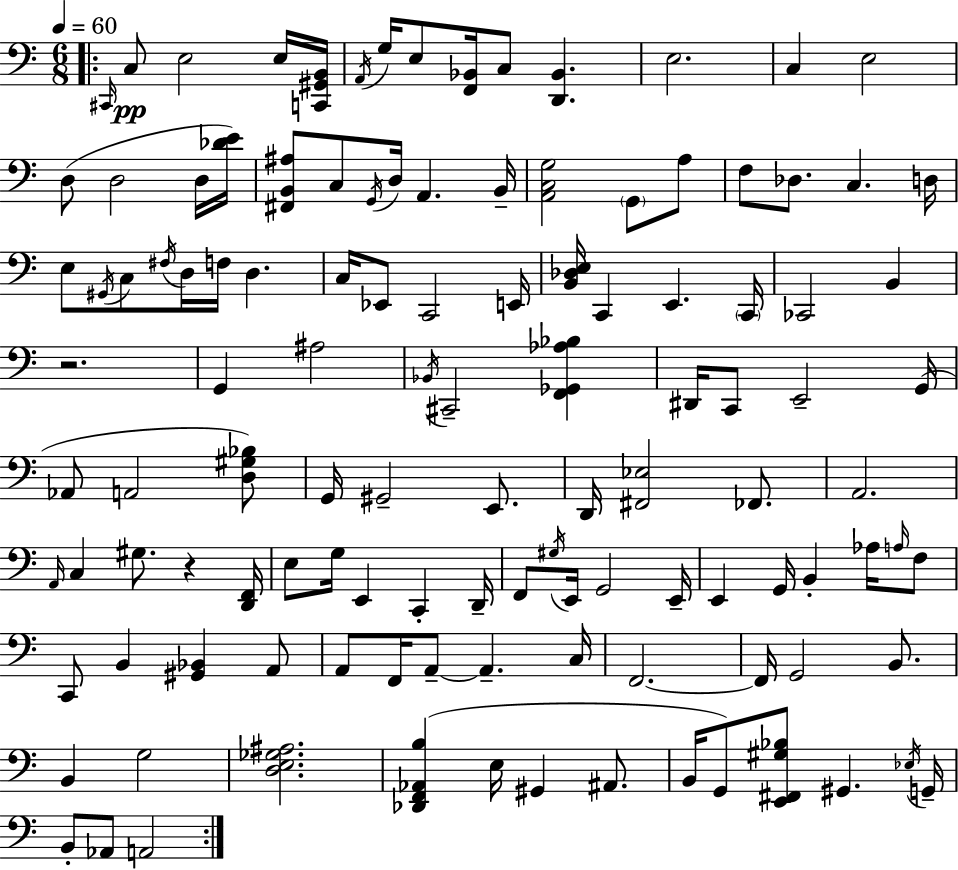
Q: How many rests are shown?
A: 2